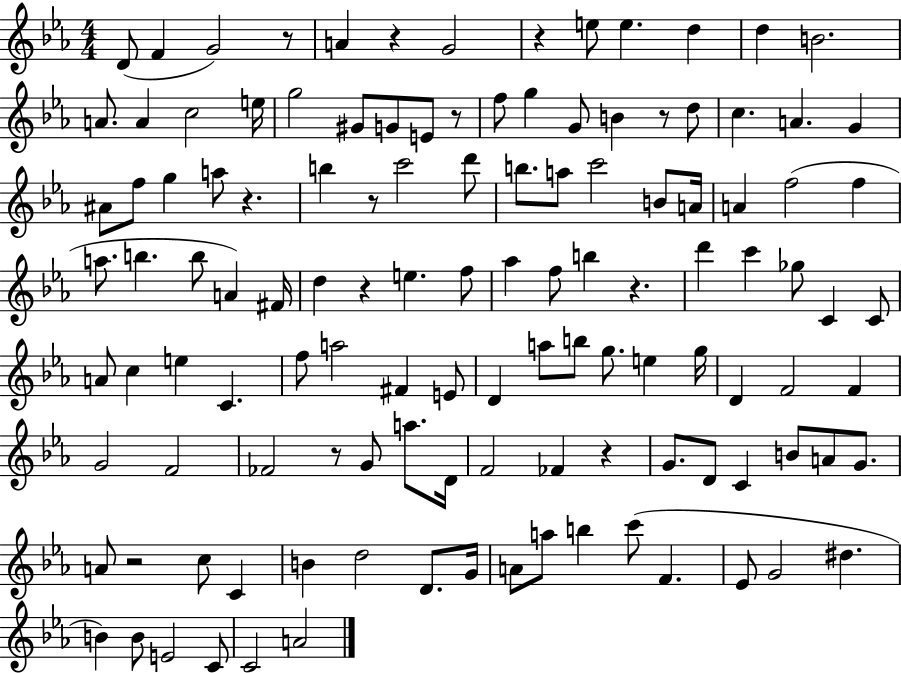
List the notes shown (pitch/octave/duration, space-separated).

D4/e F4/q G4/h R/e A4/q R/q G4/h R/q E5/e E5/q. D5/q D5/q B4/h. A4/e. A4/q C5/h E5/s G5/h G#4/e G4/e E4/e R/e F5/e G5/q G4/e B4/q R/e D5/e C5/q. A4/q. G4/q A#4/e F5/e G5/q A5/e R/q. B5/q R/e C6/h D6/e B5/e. A5/e C6/h B4/e A4/s A4/q F5/h F5/q A5/e. B5/q. B5/e A4/q F#4/s D5/q R/q E5/q. F5/e Ab5/q F5/e B5/q R/q. D6/q C6/q Gb5/e C4/q C4/e A4/e C5/q E5/q C4/q. F5/e A5/h F#4/q E4/e D4/q A5/e B5/e G5/e. E5/q G5/s D4/q F4/h F4/q G4/h F4/h Fb4/h R/e G4/e A5/e. D4/s F4/h Fb4/q R/q G4/e. D4/e C4/q B4/e A4/e G4/e. A4/e R/h C5/e C4/q B4/q D5/h D4/e. G4/s A4/e A5/e B5/q C6/e F4/q. Eb4/e G4/h D#5/q. B4/q B4/e E4/h C4/e C4/h A4/h